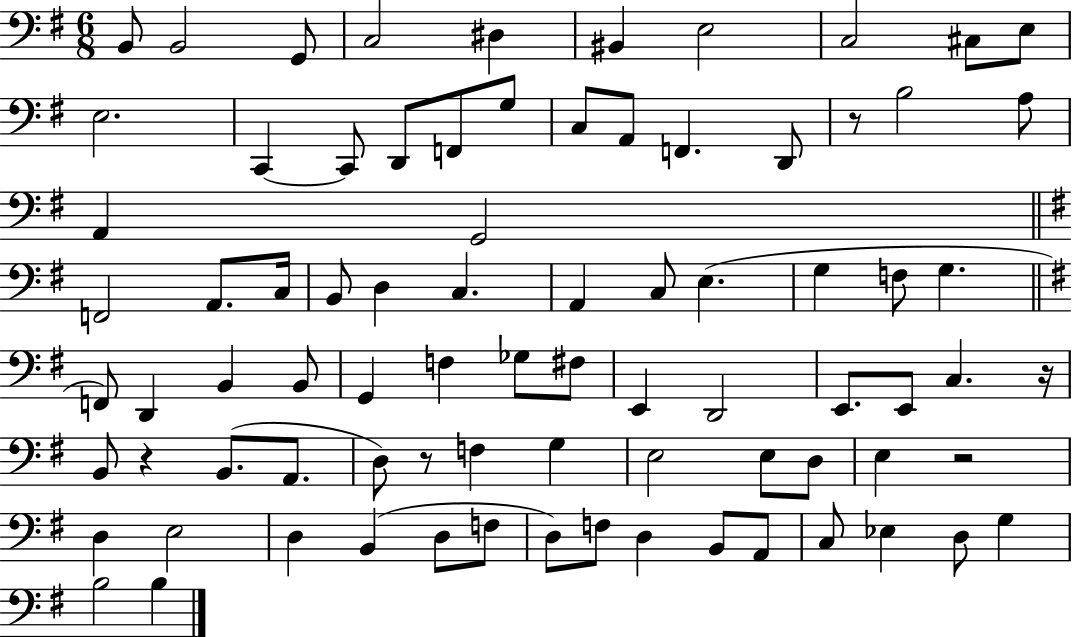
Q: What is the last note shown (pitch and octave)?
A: B3